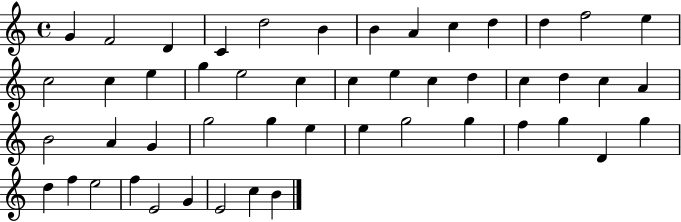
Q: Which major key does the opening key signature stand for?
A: C major